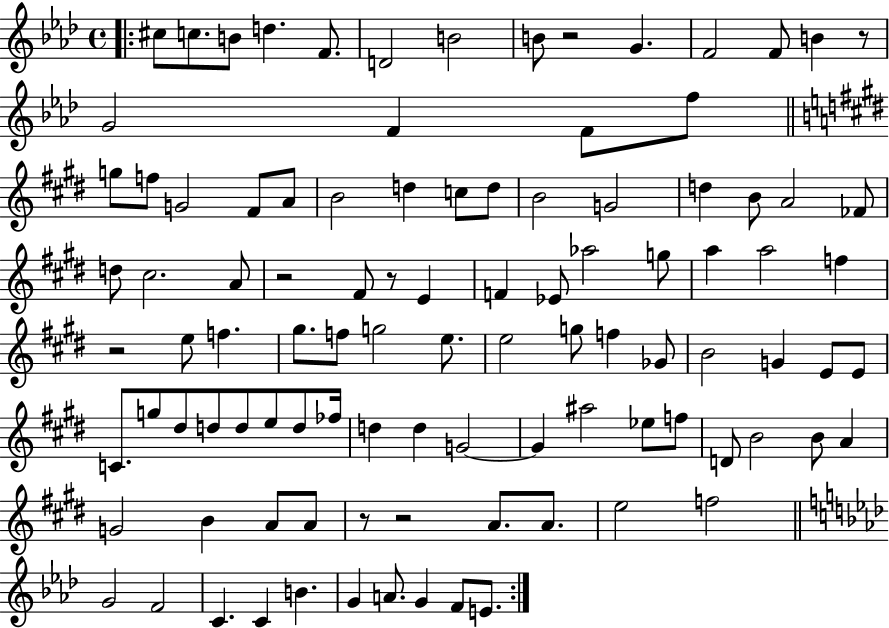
C#5/e C5/e. B4/e D5/q. F4/e. D4/h B4/h B4/e R/h G4/q. F4/h F4/e B4/q R/e G4/h F4/q F4/e F5/e G5/e F5/e G4/h F#4/e A4/e B4/h D5/q C5/e D5/e B4/h G4/h D5/q B4/e A4/h Fb4/e D5/e C#5/h. A4/e R/h F#4/e R/e E4/q F4/q Eb4/e Ab5/h G5/e A5/q A5/h F5/q R/h E5/e F5/q. G#5/e. F5/e G5/h E5/e. E5/h G5/e F5/q Gb4/e B4/h G4/q E4/e E4/e C4/e. G5/e D#5/e D5/e D5/e E5/e D5/e Fb5/s D5/q D5/q G4/h G4/q A#5/h Eb5/e F5/e D4/e B4/h B4/e A4/q G4/h B4/q A4/e A4/e R/e R/h A4/e. A4/e. E5/h F5/h G4/h F4/h C4/q. C4/q B4/q. G4/q A4/e. G4/q F4/e E4/e.